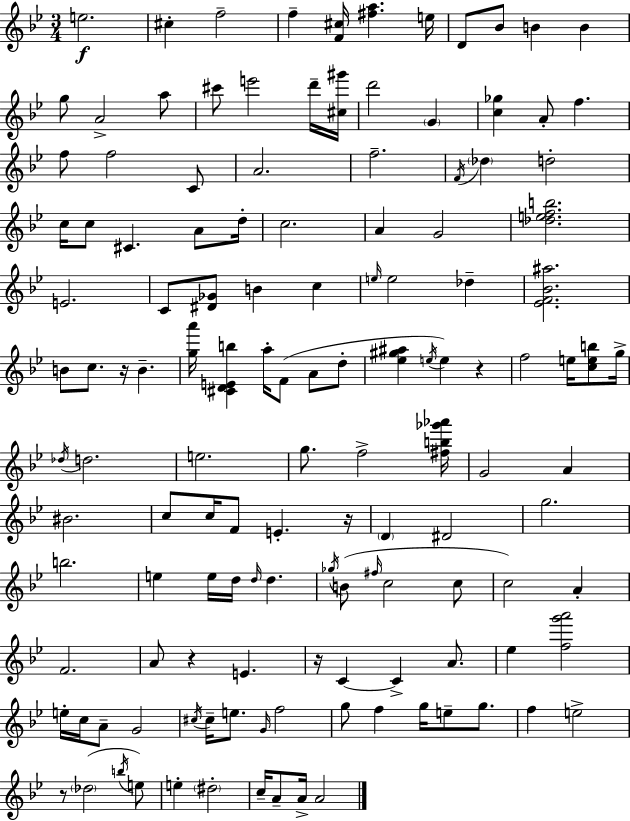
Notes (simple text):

E5/h. C#5/q F5/h F5/q [F4,C#5]/s [F#5,A5]/q. E5/s D4/e Bb4/e B4/q B4/q G5/e A4/h A5/e C#6/e E6/h D6/s [C#5,G#6]/s D6/h G4/q [C5,Gb5]/q A4/e F5/q. F5/e F5/h C4/e A4/h. F5/h. {F4/s} Db5/q D5/h C5/s C5/e C#4/q. A4/e D5/s C5/h. A4/q G4/h [Db5,E5,F5,B5]/h. E4/h. C4/e [D#4,Gb4]/e B4/q C5/q {E5/s} E5/h Db5/q [Eb4,F4,Bb4,A#5]/h. B4/e C5/e. R/s B4/q. [G5,A6]/s [C#4,D4,E4,B5]/q A5/s F4/e A4/e D5/e [Eb5,G#5,A#5]/q {E5/s} E5/q R/q F5/h E5/s [C5,E5,B5]/e G5/s {Db5/s} D5/h. E5/h. G5/e. F5/h [F#5,B5,Gb6,Ab6]/s G4/h A4/q B#4/h. C5/e C5/s F4/e E4/q. R/s D4/q D#4/h G5/h. B5/h. E5/q E5/s D5/s {D5/s} D5/q. {Gb5/s} B4/e {F#5/s} C5/h C5/e C5/h A4/q F4/h. A4/e R/q E4/q. R/s C4/q C4/q A4/e. Eb5/q [F5,G6,A6]/h E5/s C5/s A4/e G4/h {C#5/s} C#5/s E5/e. {G4/s} F5/h G5/e F5/q G5/s E5/e G5/e. F5/q E5/h R/e Db5/h {B5/s} E5/e E5/q D#5/h C5/s A4/e A4/s A4/h